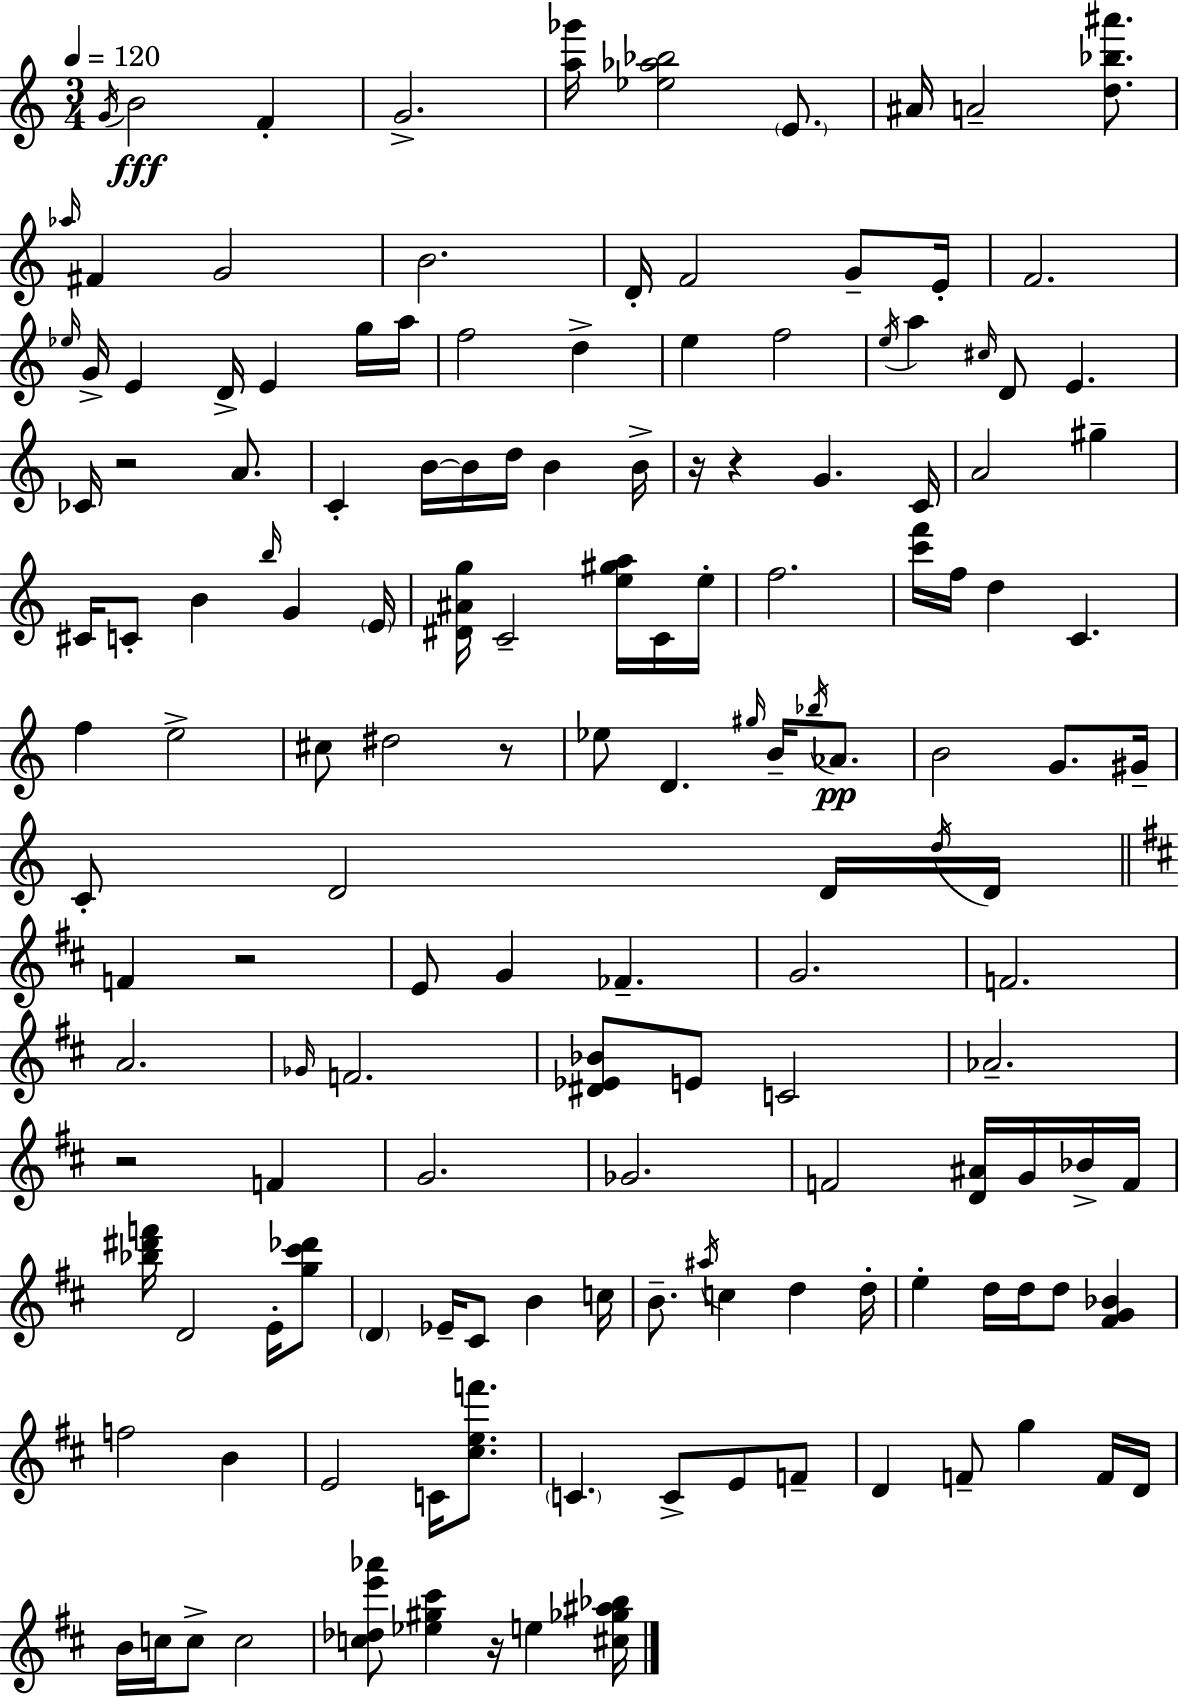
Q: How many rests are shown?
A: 7